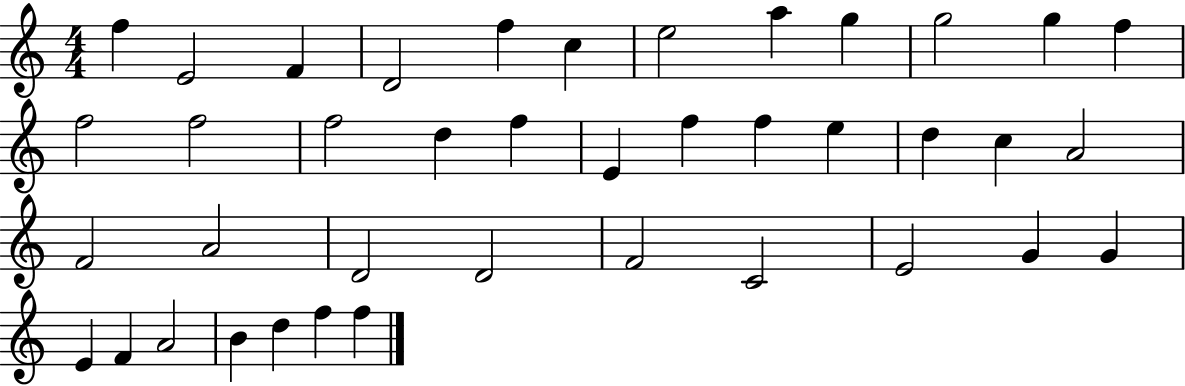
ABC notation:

X:1
T:
M:4/4
L:1/8
K:C
f2 E4 F2 | D4 f2 c2 | e4 a2 g2 | g4 g2 f2 |
f4 f4 | f4 d2 f2 | E2 f2 f2 e2 | d2 c2 A4 |
F4 A4 | D4 D4 | F4 C4 | E4 G2 G2 |
E2 F2 A4 | B2 d2 f2 f2 |]